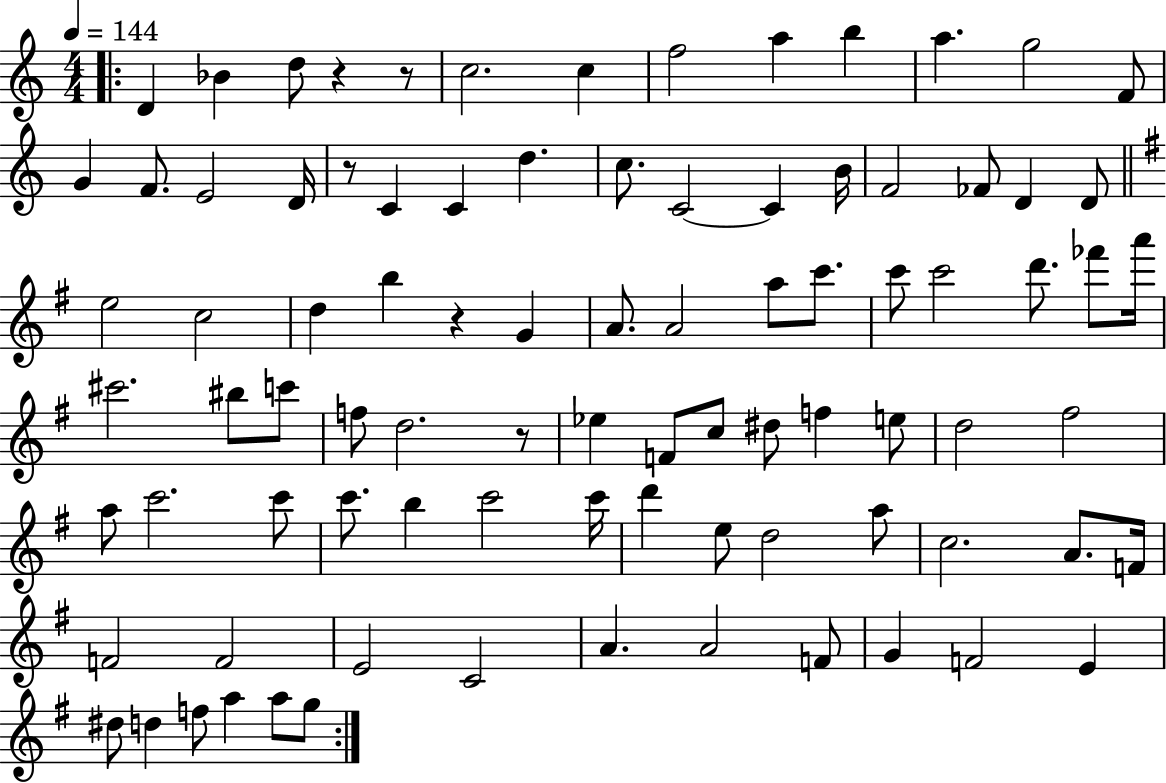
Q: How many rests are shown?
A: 5